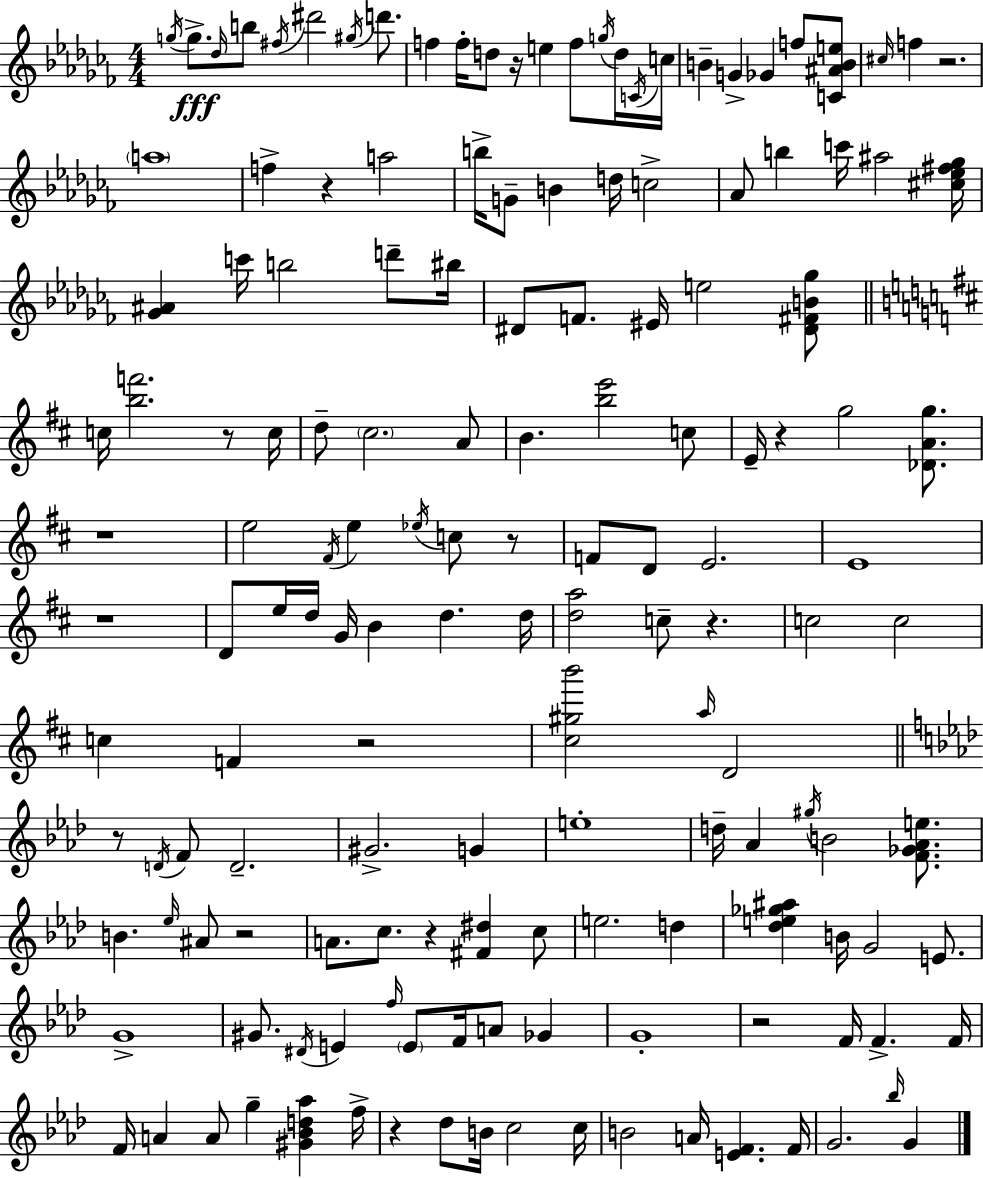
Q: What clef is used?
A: treble